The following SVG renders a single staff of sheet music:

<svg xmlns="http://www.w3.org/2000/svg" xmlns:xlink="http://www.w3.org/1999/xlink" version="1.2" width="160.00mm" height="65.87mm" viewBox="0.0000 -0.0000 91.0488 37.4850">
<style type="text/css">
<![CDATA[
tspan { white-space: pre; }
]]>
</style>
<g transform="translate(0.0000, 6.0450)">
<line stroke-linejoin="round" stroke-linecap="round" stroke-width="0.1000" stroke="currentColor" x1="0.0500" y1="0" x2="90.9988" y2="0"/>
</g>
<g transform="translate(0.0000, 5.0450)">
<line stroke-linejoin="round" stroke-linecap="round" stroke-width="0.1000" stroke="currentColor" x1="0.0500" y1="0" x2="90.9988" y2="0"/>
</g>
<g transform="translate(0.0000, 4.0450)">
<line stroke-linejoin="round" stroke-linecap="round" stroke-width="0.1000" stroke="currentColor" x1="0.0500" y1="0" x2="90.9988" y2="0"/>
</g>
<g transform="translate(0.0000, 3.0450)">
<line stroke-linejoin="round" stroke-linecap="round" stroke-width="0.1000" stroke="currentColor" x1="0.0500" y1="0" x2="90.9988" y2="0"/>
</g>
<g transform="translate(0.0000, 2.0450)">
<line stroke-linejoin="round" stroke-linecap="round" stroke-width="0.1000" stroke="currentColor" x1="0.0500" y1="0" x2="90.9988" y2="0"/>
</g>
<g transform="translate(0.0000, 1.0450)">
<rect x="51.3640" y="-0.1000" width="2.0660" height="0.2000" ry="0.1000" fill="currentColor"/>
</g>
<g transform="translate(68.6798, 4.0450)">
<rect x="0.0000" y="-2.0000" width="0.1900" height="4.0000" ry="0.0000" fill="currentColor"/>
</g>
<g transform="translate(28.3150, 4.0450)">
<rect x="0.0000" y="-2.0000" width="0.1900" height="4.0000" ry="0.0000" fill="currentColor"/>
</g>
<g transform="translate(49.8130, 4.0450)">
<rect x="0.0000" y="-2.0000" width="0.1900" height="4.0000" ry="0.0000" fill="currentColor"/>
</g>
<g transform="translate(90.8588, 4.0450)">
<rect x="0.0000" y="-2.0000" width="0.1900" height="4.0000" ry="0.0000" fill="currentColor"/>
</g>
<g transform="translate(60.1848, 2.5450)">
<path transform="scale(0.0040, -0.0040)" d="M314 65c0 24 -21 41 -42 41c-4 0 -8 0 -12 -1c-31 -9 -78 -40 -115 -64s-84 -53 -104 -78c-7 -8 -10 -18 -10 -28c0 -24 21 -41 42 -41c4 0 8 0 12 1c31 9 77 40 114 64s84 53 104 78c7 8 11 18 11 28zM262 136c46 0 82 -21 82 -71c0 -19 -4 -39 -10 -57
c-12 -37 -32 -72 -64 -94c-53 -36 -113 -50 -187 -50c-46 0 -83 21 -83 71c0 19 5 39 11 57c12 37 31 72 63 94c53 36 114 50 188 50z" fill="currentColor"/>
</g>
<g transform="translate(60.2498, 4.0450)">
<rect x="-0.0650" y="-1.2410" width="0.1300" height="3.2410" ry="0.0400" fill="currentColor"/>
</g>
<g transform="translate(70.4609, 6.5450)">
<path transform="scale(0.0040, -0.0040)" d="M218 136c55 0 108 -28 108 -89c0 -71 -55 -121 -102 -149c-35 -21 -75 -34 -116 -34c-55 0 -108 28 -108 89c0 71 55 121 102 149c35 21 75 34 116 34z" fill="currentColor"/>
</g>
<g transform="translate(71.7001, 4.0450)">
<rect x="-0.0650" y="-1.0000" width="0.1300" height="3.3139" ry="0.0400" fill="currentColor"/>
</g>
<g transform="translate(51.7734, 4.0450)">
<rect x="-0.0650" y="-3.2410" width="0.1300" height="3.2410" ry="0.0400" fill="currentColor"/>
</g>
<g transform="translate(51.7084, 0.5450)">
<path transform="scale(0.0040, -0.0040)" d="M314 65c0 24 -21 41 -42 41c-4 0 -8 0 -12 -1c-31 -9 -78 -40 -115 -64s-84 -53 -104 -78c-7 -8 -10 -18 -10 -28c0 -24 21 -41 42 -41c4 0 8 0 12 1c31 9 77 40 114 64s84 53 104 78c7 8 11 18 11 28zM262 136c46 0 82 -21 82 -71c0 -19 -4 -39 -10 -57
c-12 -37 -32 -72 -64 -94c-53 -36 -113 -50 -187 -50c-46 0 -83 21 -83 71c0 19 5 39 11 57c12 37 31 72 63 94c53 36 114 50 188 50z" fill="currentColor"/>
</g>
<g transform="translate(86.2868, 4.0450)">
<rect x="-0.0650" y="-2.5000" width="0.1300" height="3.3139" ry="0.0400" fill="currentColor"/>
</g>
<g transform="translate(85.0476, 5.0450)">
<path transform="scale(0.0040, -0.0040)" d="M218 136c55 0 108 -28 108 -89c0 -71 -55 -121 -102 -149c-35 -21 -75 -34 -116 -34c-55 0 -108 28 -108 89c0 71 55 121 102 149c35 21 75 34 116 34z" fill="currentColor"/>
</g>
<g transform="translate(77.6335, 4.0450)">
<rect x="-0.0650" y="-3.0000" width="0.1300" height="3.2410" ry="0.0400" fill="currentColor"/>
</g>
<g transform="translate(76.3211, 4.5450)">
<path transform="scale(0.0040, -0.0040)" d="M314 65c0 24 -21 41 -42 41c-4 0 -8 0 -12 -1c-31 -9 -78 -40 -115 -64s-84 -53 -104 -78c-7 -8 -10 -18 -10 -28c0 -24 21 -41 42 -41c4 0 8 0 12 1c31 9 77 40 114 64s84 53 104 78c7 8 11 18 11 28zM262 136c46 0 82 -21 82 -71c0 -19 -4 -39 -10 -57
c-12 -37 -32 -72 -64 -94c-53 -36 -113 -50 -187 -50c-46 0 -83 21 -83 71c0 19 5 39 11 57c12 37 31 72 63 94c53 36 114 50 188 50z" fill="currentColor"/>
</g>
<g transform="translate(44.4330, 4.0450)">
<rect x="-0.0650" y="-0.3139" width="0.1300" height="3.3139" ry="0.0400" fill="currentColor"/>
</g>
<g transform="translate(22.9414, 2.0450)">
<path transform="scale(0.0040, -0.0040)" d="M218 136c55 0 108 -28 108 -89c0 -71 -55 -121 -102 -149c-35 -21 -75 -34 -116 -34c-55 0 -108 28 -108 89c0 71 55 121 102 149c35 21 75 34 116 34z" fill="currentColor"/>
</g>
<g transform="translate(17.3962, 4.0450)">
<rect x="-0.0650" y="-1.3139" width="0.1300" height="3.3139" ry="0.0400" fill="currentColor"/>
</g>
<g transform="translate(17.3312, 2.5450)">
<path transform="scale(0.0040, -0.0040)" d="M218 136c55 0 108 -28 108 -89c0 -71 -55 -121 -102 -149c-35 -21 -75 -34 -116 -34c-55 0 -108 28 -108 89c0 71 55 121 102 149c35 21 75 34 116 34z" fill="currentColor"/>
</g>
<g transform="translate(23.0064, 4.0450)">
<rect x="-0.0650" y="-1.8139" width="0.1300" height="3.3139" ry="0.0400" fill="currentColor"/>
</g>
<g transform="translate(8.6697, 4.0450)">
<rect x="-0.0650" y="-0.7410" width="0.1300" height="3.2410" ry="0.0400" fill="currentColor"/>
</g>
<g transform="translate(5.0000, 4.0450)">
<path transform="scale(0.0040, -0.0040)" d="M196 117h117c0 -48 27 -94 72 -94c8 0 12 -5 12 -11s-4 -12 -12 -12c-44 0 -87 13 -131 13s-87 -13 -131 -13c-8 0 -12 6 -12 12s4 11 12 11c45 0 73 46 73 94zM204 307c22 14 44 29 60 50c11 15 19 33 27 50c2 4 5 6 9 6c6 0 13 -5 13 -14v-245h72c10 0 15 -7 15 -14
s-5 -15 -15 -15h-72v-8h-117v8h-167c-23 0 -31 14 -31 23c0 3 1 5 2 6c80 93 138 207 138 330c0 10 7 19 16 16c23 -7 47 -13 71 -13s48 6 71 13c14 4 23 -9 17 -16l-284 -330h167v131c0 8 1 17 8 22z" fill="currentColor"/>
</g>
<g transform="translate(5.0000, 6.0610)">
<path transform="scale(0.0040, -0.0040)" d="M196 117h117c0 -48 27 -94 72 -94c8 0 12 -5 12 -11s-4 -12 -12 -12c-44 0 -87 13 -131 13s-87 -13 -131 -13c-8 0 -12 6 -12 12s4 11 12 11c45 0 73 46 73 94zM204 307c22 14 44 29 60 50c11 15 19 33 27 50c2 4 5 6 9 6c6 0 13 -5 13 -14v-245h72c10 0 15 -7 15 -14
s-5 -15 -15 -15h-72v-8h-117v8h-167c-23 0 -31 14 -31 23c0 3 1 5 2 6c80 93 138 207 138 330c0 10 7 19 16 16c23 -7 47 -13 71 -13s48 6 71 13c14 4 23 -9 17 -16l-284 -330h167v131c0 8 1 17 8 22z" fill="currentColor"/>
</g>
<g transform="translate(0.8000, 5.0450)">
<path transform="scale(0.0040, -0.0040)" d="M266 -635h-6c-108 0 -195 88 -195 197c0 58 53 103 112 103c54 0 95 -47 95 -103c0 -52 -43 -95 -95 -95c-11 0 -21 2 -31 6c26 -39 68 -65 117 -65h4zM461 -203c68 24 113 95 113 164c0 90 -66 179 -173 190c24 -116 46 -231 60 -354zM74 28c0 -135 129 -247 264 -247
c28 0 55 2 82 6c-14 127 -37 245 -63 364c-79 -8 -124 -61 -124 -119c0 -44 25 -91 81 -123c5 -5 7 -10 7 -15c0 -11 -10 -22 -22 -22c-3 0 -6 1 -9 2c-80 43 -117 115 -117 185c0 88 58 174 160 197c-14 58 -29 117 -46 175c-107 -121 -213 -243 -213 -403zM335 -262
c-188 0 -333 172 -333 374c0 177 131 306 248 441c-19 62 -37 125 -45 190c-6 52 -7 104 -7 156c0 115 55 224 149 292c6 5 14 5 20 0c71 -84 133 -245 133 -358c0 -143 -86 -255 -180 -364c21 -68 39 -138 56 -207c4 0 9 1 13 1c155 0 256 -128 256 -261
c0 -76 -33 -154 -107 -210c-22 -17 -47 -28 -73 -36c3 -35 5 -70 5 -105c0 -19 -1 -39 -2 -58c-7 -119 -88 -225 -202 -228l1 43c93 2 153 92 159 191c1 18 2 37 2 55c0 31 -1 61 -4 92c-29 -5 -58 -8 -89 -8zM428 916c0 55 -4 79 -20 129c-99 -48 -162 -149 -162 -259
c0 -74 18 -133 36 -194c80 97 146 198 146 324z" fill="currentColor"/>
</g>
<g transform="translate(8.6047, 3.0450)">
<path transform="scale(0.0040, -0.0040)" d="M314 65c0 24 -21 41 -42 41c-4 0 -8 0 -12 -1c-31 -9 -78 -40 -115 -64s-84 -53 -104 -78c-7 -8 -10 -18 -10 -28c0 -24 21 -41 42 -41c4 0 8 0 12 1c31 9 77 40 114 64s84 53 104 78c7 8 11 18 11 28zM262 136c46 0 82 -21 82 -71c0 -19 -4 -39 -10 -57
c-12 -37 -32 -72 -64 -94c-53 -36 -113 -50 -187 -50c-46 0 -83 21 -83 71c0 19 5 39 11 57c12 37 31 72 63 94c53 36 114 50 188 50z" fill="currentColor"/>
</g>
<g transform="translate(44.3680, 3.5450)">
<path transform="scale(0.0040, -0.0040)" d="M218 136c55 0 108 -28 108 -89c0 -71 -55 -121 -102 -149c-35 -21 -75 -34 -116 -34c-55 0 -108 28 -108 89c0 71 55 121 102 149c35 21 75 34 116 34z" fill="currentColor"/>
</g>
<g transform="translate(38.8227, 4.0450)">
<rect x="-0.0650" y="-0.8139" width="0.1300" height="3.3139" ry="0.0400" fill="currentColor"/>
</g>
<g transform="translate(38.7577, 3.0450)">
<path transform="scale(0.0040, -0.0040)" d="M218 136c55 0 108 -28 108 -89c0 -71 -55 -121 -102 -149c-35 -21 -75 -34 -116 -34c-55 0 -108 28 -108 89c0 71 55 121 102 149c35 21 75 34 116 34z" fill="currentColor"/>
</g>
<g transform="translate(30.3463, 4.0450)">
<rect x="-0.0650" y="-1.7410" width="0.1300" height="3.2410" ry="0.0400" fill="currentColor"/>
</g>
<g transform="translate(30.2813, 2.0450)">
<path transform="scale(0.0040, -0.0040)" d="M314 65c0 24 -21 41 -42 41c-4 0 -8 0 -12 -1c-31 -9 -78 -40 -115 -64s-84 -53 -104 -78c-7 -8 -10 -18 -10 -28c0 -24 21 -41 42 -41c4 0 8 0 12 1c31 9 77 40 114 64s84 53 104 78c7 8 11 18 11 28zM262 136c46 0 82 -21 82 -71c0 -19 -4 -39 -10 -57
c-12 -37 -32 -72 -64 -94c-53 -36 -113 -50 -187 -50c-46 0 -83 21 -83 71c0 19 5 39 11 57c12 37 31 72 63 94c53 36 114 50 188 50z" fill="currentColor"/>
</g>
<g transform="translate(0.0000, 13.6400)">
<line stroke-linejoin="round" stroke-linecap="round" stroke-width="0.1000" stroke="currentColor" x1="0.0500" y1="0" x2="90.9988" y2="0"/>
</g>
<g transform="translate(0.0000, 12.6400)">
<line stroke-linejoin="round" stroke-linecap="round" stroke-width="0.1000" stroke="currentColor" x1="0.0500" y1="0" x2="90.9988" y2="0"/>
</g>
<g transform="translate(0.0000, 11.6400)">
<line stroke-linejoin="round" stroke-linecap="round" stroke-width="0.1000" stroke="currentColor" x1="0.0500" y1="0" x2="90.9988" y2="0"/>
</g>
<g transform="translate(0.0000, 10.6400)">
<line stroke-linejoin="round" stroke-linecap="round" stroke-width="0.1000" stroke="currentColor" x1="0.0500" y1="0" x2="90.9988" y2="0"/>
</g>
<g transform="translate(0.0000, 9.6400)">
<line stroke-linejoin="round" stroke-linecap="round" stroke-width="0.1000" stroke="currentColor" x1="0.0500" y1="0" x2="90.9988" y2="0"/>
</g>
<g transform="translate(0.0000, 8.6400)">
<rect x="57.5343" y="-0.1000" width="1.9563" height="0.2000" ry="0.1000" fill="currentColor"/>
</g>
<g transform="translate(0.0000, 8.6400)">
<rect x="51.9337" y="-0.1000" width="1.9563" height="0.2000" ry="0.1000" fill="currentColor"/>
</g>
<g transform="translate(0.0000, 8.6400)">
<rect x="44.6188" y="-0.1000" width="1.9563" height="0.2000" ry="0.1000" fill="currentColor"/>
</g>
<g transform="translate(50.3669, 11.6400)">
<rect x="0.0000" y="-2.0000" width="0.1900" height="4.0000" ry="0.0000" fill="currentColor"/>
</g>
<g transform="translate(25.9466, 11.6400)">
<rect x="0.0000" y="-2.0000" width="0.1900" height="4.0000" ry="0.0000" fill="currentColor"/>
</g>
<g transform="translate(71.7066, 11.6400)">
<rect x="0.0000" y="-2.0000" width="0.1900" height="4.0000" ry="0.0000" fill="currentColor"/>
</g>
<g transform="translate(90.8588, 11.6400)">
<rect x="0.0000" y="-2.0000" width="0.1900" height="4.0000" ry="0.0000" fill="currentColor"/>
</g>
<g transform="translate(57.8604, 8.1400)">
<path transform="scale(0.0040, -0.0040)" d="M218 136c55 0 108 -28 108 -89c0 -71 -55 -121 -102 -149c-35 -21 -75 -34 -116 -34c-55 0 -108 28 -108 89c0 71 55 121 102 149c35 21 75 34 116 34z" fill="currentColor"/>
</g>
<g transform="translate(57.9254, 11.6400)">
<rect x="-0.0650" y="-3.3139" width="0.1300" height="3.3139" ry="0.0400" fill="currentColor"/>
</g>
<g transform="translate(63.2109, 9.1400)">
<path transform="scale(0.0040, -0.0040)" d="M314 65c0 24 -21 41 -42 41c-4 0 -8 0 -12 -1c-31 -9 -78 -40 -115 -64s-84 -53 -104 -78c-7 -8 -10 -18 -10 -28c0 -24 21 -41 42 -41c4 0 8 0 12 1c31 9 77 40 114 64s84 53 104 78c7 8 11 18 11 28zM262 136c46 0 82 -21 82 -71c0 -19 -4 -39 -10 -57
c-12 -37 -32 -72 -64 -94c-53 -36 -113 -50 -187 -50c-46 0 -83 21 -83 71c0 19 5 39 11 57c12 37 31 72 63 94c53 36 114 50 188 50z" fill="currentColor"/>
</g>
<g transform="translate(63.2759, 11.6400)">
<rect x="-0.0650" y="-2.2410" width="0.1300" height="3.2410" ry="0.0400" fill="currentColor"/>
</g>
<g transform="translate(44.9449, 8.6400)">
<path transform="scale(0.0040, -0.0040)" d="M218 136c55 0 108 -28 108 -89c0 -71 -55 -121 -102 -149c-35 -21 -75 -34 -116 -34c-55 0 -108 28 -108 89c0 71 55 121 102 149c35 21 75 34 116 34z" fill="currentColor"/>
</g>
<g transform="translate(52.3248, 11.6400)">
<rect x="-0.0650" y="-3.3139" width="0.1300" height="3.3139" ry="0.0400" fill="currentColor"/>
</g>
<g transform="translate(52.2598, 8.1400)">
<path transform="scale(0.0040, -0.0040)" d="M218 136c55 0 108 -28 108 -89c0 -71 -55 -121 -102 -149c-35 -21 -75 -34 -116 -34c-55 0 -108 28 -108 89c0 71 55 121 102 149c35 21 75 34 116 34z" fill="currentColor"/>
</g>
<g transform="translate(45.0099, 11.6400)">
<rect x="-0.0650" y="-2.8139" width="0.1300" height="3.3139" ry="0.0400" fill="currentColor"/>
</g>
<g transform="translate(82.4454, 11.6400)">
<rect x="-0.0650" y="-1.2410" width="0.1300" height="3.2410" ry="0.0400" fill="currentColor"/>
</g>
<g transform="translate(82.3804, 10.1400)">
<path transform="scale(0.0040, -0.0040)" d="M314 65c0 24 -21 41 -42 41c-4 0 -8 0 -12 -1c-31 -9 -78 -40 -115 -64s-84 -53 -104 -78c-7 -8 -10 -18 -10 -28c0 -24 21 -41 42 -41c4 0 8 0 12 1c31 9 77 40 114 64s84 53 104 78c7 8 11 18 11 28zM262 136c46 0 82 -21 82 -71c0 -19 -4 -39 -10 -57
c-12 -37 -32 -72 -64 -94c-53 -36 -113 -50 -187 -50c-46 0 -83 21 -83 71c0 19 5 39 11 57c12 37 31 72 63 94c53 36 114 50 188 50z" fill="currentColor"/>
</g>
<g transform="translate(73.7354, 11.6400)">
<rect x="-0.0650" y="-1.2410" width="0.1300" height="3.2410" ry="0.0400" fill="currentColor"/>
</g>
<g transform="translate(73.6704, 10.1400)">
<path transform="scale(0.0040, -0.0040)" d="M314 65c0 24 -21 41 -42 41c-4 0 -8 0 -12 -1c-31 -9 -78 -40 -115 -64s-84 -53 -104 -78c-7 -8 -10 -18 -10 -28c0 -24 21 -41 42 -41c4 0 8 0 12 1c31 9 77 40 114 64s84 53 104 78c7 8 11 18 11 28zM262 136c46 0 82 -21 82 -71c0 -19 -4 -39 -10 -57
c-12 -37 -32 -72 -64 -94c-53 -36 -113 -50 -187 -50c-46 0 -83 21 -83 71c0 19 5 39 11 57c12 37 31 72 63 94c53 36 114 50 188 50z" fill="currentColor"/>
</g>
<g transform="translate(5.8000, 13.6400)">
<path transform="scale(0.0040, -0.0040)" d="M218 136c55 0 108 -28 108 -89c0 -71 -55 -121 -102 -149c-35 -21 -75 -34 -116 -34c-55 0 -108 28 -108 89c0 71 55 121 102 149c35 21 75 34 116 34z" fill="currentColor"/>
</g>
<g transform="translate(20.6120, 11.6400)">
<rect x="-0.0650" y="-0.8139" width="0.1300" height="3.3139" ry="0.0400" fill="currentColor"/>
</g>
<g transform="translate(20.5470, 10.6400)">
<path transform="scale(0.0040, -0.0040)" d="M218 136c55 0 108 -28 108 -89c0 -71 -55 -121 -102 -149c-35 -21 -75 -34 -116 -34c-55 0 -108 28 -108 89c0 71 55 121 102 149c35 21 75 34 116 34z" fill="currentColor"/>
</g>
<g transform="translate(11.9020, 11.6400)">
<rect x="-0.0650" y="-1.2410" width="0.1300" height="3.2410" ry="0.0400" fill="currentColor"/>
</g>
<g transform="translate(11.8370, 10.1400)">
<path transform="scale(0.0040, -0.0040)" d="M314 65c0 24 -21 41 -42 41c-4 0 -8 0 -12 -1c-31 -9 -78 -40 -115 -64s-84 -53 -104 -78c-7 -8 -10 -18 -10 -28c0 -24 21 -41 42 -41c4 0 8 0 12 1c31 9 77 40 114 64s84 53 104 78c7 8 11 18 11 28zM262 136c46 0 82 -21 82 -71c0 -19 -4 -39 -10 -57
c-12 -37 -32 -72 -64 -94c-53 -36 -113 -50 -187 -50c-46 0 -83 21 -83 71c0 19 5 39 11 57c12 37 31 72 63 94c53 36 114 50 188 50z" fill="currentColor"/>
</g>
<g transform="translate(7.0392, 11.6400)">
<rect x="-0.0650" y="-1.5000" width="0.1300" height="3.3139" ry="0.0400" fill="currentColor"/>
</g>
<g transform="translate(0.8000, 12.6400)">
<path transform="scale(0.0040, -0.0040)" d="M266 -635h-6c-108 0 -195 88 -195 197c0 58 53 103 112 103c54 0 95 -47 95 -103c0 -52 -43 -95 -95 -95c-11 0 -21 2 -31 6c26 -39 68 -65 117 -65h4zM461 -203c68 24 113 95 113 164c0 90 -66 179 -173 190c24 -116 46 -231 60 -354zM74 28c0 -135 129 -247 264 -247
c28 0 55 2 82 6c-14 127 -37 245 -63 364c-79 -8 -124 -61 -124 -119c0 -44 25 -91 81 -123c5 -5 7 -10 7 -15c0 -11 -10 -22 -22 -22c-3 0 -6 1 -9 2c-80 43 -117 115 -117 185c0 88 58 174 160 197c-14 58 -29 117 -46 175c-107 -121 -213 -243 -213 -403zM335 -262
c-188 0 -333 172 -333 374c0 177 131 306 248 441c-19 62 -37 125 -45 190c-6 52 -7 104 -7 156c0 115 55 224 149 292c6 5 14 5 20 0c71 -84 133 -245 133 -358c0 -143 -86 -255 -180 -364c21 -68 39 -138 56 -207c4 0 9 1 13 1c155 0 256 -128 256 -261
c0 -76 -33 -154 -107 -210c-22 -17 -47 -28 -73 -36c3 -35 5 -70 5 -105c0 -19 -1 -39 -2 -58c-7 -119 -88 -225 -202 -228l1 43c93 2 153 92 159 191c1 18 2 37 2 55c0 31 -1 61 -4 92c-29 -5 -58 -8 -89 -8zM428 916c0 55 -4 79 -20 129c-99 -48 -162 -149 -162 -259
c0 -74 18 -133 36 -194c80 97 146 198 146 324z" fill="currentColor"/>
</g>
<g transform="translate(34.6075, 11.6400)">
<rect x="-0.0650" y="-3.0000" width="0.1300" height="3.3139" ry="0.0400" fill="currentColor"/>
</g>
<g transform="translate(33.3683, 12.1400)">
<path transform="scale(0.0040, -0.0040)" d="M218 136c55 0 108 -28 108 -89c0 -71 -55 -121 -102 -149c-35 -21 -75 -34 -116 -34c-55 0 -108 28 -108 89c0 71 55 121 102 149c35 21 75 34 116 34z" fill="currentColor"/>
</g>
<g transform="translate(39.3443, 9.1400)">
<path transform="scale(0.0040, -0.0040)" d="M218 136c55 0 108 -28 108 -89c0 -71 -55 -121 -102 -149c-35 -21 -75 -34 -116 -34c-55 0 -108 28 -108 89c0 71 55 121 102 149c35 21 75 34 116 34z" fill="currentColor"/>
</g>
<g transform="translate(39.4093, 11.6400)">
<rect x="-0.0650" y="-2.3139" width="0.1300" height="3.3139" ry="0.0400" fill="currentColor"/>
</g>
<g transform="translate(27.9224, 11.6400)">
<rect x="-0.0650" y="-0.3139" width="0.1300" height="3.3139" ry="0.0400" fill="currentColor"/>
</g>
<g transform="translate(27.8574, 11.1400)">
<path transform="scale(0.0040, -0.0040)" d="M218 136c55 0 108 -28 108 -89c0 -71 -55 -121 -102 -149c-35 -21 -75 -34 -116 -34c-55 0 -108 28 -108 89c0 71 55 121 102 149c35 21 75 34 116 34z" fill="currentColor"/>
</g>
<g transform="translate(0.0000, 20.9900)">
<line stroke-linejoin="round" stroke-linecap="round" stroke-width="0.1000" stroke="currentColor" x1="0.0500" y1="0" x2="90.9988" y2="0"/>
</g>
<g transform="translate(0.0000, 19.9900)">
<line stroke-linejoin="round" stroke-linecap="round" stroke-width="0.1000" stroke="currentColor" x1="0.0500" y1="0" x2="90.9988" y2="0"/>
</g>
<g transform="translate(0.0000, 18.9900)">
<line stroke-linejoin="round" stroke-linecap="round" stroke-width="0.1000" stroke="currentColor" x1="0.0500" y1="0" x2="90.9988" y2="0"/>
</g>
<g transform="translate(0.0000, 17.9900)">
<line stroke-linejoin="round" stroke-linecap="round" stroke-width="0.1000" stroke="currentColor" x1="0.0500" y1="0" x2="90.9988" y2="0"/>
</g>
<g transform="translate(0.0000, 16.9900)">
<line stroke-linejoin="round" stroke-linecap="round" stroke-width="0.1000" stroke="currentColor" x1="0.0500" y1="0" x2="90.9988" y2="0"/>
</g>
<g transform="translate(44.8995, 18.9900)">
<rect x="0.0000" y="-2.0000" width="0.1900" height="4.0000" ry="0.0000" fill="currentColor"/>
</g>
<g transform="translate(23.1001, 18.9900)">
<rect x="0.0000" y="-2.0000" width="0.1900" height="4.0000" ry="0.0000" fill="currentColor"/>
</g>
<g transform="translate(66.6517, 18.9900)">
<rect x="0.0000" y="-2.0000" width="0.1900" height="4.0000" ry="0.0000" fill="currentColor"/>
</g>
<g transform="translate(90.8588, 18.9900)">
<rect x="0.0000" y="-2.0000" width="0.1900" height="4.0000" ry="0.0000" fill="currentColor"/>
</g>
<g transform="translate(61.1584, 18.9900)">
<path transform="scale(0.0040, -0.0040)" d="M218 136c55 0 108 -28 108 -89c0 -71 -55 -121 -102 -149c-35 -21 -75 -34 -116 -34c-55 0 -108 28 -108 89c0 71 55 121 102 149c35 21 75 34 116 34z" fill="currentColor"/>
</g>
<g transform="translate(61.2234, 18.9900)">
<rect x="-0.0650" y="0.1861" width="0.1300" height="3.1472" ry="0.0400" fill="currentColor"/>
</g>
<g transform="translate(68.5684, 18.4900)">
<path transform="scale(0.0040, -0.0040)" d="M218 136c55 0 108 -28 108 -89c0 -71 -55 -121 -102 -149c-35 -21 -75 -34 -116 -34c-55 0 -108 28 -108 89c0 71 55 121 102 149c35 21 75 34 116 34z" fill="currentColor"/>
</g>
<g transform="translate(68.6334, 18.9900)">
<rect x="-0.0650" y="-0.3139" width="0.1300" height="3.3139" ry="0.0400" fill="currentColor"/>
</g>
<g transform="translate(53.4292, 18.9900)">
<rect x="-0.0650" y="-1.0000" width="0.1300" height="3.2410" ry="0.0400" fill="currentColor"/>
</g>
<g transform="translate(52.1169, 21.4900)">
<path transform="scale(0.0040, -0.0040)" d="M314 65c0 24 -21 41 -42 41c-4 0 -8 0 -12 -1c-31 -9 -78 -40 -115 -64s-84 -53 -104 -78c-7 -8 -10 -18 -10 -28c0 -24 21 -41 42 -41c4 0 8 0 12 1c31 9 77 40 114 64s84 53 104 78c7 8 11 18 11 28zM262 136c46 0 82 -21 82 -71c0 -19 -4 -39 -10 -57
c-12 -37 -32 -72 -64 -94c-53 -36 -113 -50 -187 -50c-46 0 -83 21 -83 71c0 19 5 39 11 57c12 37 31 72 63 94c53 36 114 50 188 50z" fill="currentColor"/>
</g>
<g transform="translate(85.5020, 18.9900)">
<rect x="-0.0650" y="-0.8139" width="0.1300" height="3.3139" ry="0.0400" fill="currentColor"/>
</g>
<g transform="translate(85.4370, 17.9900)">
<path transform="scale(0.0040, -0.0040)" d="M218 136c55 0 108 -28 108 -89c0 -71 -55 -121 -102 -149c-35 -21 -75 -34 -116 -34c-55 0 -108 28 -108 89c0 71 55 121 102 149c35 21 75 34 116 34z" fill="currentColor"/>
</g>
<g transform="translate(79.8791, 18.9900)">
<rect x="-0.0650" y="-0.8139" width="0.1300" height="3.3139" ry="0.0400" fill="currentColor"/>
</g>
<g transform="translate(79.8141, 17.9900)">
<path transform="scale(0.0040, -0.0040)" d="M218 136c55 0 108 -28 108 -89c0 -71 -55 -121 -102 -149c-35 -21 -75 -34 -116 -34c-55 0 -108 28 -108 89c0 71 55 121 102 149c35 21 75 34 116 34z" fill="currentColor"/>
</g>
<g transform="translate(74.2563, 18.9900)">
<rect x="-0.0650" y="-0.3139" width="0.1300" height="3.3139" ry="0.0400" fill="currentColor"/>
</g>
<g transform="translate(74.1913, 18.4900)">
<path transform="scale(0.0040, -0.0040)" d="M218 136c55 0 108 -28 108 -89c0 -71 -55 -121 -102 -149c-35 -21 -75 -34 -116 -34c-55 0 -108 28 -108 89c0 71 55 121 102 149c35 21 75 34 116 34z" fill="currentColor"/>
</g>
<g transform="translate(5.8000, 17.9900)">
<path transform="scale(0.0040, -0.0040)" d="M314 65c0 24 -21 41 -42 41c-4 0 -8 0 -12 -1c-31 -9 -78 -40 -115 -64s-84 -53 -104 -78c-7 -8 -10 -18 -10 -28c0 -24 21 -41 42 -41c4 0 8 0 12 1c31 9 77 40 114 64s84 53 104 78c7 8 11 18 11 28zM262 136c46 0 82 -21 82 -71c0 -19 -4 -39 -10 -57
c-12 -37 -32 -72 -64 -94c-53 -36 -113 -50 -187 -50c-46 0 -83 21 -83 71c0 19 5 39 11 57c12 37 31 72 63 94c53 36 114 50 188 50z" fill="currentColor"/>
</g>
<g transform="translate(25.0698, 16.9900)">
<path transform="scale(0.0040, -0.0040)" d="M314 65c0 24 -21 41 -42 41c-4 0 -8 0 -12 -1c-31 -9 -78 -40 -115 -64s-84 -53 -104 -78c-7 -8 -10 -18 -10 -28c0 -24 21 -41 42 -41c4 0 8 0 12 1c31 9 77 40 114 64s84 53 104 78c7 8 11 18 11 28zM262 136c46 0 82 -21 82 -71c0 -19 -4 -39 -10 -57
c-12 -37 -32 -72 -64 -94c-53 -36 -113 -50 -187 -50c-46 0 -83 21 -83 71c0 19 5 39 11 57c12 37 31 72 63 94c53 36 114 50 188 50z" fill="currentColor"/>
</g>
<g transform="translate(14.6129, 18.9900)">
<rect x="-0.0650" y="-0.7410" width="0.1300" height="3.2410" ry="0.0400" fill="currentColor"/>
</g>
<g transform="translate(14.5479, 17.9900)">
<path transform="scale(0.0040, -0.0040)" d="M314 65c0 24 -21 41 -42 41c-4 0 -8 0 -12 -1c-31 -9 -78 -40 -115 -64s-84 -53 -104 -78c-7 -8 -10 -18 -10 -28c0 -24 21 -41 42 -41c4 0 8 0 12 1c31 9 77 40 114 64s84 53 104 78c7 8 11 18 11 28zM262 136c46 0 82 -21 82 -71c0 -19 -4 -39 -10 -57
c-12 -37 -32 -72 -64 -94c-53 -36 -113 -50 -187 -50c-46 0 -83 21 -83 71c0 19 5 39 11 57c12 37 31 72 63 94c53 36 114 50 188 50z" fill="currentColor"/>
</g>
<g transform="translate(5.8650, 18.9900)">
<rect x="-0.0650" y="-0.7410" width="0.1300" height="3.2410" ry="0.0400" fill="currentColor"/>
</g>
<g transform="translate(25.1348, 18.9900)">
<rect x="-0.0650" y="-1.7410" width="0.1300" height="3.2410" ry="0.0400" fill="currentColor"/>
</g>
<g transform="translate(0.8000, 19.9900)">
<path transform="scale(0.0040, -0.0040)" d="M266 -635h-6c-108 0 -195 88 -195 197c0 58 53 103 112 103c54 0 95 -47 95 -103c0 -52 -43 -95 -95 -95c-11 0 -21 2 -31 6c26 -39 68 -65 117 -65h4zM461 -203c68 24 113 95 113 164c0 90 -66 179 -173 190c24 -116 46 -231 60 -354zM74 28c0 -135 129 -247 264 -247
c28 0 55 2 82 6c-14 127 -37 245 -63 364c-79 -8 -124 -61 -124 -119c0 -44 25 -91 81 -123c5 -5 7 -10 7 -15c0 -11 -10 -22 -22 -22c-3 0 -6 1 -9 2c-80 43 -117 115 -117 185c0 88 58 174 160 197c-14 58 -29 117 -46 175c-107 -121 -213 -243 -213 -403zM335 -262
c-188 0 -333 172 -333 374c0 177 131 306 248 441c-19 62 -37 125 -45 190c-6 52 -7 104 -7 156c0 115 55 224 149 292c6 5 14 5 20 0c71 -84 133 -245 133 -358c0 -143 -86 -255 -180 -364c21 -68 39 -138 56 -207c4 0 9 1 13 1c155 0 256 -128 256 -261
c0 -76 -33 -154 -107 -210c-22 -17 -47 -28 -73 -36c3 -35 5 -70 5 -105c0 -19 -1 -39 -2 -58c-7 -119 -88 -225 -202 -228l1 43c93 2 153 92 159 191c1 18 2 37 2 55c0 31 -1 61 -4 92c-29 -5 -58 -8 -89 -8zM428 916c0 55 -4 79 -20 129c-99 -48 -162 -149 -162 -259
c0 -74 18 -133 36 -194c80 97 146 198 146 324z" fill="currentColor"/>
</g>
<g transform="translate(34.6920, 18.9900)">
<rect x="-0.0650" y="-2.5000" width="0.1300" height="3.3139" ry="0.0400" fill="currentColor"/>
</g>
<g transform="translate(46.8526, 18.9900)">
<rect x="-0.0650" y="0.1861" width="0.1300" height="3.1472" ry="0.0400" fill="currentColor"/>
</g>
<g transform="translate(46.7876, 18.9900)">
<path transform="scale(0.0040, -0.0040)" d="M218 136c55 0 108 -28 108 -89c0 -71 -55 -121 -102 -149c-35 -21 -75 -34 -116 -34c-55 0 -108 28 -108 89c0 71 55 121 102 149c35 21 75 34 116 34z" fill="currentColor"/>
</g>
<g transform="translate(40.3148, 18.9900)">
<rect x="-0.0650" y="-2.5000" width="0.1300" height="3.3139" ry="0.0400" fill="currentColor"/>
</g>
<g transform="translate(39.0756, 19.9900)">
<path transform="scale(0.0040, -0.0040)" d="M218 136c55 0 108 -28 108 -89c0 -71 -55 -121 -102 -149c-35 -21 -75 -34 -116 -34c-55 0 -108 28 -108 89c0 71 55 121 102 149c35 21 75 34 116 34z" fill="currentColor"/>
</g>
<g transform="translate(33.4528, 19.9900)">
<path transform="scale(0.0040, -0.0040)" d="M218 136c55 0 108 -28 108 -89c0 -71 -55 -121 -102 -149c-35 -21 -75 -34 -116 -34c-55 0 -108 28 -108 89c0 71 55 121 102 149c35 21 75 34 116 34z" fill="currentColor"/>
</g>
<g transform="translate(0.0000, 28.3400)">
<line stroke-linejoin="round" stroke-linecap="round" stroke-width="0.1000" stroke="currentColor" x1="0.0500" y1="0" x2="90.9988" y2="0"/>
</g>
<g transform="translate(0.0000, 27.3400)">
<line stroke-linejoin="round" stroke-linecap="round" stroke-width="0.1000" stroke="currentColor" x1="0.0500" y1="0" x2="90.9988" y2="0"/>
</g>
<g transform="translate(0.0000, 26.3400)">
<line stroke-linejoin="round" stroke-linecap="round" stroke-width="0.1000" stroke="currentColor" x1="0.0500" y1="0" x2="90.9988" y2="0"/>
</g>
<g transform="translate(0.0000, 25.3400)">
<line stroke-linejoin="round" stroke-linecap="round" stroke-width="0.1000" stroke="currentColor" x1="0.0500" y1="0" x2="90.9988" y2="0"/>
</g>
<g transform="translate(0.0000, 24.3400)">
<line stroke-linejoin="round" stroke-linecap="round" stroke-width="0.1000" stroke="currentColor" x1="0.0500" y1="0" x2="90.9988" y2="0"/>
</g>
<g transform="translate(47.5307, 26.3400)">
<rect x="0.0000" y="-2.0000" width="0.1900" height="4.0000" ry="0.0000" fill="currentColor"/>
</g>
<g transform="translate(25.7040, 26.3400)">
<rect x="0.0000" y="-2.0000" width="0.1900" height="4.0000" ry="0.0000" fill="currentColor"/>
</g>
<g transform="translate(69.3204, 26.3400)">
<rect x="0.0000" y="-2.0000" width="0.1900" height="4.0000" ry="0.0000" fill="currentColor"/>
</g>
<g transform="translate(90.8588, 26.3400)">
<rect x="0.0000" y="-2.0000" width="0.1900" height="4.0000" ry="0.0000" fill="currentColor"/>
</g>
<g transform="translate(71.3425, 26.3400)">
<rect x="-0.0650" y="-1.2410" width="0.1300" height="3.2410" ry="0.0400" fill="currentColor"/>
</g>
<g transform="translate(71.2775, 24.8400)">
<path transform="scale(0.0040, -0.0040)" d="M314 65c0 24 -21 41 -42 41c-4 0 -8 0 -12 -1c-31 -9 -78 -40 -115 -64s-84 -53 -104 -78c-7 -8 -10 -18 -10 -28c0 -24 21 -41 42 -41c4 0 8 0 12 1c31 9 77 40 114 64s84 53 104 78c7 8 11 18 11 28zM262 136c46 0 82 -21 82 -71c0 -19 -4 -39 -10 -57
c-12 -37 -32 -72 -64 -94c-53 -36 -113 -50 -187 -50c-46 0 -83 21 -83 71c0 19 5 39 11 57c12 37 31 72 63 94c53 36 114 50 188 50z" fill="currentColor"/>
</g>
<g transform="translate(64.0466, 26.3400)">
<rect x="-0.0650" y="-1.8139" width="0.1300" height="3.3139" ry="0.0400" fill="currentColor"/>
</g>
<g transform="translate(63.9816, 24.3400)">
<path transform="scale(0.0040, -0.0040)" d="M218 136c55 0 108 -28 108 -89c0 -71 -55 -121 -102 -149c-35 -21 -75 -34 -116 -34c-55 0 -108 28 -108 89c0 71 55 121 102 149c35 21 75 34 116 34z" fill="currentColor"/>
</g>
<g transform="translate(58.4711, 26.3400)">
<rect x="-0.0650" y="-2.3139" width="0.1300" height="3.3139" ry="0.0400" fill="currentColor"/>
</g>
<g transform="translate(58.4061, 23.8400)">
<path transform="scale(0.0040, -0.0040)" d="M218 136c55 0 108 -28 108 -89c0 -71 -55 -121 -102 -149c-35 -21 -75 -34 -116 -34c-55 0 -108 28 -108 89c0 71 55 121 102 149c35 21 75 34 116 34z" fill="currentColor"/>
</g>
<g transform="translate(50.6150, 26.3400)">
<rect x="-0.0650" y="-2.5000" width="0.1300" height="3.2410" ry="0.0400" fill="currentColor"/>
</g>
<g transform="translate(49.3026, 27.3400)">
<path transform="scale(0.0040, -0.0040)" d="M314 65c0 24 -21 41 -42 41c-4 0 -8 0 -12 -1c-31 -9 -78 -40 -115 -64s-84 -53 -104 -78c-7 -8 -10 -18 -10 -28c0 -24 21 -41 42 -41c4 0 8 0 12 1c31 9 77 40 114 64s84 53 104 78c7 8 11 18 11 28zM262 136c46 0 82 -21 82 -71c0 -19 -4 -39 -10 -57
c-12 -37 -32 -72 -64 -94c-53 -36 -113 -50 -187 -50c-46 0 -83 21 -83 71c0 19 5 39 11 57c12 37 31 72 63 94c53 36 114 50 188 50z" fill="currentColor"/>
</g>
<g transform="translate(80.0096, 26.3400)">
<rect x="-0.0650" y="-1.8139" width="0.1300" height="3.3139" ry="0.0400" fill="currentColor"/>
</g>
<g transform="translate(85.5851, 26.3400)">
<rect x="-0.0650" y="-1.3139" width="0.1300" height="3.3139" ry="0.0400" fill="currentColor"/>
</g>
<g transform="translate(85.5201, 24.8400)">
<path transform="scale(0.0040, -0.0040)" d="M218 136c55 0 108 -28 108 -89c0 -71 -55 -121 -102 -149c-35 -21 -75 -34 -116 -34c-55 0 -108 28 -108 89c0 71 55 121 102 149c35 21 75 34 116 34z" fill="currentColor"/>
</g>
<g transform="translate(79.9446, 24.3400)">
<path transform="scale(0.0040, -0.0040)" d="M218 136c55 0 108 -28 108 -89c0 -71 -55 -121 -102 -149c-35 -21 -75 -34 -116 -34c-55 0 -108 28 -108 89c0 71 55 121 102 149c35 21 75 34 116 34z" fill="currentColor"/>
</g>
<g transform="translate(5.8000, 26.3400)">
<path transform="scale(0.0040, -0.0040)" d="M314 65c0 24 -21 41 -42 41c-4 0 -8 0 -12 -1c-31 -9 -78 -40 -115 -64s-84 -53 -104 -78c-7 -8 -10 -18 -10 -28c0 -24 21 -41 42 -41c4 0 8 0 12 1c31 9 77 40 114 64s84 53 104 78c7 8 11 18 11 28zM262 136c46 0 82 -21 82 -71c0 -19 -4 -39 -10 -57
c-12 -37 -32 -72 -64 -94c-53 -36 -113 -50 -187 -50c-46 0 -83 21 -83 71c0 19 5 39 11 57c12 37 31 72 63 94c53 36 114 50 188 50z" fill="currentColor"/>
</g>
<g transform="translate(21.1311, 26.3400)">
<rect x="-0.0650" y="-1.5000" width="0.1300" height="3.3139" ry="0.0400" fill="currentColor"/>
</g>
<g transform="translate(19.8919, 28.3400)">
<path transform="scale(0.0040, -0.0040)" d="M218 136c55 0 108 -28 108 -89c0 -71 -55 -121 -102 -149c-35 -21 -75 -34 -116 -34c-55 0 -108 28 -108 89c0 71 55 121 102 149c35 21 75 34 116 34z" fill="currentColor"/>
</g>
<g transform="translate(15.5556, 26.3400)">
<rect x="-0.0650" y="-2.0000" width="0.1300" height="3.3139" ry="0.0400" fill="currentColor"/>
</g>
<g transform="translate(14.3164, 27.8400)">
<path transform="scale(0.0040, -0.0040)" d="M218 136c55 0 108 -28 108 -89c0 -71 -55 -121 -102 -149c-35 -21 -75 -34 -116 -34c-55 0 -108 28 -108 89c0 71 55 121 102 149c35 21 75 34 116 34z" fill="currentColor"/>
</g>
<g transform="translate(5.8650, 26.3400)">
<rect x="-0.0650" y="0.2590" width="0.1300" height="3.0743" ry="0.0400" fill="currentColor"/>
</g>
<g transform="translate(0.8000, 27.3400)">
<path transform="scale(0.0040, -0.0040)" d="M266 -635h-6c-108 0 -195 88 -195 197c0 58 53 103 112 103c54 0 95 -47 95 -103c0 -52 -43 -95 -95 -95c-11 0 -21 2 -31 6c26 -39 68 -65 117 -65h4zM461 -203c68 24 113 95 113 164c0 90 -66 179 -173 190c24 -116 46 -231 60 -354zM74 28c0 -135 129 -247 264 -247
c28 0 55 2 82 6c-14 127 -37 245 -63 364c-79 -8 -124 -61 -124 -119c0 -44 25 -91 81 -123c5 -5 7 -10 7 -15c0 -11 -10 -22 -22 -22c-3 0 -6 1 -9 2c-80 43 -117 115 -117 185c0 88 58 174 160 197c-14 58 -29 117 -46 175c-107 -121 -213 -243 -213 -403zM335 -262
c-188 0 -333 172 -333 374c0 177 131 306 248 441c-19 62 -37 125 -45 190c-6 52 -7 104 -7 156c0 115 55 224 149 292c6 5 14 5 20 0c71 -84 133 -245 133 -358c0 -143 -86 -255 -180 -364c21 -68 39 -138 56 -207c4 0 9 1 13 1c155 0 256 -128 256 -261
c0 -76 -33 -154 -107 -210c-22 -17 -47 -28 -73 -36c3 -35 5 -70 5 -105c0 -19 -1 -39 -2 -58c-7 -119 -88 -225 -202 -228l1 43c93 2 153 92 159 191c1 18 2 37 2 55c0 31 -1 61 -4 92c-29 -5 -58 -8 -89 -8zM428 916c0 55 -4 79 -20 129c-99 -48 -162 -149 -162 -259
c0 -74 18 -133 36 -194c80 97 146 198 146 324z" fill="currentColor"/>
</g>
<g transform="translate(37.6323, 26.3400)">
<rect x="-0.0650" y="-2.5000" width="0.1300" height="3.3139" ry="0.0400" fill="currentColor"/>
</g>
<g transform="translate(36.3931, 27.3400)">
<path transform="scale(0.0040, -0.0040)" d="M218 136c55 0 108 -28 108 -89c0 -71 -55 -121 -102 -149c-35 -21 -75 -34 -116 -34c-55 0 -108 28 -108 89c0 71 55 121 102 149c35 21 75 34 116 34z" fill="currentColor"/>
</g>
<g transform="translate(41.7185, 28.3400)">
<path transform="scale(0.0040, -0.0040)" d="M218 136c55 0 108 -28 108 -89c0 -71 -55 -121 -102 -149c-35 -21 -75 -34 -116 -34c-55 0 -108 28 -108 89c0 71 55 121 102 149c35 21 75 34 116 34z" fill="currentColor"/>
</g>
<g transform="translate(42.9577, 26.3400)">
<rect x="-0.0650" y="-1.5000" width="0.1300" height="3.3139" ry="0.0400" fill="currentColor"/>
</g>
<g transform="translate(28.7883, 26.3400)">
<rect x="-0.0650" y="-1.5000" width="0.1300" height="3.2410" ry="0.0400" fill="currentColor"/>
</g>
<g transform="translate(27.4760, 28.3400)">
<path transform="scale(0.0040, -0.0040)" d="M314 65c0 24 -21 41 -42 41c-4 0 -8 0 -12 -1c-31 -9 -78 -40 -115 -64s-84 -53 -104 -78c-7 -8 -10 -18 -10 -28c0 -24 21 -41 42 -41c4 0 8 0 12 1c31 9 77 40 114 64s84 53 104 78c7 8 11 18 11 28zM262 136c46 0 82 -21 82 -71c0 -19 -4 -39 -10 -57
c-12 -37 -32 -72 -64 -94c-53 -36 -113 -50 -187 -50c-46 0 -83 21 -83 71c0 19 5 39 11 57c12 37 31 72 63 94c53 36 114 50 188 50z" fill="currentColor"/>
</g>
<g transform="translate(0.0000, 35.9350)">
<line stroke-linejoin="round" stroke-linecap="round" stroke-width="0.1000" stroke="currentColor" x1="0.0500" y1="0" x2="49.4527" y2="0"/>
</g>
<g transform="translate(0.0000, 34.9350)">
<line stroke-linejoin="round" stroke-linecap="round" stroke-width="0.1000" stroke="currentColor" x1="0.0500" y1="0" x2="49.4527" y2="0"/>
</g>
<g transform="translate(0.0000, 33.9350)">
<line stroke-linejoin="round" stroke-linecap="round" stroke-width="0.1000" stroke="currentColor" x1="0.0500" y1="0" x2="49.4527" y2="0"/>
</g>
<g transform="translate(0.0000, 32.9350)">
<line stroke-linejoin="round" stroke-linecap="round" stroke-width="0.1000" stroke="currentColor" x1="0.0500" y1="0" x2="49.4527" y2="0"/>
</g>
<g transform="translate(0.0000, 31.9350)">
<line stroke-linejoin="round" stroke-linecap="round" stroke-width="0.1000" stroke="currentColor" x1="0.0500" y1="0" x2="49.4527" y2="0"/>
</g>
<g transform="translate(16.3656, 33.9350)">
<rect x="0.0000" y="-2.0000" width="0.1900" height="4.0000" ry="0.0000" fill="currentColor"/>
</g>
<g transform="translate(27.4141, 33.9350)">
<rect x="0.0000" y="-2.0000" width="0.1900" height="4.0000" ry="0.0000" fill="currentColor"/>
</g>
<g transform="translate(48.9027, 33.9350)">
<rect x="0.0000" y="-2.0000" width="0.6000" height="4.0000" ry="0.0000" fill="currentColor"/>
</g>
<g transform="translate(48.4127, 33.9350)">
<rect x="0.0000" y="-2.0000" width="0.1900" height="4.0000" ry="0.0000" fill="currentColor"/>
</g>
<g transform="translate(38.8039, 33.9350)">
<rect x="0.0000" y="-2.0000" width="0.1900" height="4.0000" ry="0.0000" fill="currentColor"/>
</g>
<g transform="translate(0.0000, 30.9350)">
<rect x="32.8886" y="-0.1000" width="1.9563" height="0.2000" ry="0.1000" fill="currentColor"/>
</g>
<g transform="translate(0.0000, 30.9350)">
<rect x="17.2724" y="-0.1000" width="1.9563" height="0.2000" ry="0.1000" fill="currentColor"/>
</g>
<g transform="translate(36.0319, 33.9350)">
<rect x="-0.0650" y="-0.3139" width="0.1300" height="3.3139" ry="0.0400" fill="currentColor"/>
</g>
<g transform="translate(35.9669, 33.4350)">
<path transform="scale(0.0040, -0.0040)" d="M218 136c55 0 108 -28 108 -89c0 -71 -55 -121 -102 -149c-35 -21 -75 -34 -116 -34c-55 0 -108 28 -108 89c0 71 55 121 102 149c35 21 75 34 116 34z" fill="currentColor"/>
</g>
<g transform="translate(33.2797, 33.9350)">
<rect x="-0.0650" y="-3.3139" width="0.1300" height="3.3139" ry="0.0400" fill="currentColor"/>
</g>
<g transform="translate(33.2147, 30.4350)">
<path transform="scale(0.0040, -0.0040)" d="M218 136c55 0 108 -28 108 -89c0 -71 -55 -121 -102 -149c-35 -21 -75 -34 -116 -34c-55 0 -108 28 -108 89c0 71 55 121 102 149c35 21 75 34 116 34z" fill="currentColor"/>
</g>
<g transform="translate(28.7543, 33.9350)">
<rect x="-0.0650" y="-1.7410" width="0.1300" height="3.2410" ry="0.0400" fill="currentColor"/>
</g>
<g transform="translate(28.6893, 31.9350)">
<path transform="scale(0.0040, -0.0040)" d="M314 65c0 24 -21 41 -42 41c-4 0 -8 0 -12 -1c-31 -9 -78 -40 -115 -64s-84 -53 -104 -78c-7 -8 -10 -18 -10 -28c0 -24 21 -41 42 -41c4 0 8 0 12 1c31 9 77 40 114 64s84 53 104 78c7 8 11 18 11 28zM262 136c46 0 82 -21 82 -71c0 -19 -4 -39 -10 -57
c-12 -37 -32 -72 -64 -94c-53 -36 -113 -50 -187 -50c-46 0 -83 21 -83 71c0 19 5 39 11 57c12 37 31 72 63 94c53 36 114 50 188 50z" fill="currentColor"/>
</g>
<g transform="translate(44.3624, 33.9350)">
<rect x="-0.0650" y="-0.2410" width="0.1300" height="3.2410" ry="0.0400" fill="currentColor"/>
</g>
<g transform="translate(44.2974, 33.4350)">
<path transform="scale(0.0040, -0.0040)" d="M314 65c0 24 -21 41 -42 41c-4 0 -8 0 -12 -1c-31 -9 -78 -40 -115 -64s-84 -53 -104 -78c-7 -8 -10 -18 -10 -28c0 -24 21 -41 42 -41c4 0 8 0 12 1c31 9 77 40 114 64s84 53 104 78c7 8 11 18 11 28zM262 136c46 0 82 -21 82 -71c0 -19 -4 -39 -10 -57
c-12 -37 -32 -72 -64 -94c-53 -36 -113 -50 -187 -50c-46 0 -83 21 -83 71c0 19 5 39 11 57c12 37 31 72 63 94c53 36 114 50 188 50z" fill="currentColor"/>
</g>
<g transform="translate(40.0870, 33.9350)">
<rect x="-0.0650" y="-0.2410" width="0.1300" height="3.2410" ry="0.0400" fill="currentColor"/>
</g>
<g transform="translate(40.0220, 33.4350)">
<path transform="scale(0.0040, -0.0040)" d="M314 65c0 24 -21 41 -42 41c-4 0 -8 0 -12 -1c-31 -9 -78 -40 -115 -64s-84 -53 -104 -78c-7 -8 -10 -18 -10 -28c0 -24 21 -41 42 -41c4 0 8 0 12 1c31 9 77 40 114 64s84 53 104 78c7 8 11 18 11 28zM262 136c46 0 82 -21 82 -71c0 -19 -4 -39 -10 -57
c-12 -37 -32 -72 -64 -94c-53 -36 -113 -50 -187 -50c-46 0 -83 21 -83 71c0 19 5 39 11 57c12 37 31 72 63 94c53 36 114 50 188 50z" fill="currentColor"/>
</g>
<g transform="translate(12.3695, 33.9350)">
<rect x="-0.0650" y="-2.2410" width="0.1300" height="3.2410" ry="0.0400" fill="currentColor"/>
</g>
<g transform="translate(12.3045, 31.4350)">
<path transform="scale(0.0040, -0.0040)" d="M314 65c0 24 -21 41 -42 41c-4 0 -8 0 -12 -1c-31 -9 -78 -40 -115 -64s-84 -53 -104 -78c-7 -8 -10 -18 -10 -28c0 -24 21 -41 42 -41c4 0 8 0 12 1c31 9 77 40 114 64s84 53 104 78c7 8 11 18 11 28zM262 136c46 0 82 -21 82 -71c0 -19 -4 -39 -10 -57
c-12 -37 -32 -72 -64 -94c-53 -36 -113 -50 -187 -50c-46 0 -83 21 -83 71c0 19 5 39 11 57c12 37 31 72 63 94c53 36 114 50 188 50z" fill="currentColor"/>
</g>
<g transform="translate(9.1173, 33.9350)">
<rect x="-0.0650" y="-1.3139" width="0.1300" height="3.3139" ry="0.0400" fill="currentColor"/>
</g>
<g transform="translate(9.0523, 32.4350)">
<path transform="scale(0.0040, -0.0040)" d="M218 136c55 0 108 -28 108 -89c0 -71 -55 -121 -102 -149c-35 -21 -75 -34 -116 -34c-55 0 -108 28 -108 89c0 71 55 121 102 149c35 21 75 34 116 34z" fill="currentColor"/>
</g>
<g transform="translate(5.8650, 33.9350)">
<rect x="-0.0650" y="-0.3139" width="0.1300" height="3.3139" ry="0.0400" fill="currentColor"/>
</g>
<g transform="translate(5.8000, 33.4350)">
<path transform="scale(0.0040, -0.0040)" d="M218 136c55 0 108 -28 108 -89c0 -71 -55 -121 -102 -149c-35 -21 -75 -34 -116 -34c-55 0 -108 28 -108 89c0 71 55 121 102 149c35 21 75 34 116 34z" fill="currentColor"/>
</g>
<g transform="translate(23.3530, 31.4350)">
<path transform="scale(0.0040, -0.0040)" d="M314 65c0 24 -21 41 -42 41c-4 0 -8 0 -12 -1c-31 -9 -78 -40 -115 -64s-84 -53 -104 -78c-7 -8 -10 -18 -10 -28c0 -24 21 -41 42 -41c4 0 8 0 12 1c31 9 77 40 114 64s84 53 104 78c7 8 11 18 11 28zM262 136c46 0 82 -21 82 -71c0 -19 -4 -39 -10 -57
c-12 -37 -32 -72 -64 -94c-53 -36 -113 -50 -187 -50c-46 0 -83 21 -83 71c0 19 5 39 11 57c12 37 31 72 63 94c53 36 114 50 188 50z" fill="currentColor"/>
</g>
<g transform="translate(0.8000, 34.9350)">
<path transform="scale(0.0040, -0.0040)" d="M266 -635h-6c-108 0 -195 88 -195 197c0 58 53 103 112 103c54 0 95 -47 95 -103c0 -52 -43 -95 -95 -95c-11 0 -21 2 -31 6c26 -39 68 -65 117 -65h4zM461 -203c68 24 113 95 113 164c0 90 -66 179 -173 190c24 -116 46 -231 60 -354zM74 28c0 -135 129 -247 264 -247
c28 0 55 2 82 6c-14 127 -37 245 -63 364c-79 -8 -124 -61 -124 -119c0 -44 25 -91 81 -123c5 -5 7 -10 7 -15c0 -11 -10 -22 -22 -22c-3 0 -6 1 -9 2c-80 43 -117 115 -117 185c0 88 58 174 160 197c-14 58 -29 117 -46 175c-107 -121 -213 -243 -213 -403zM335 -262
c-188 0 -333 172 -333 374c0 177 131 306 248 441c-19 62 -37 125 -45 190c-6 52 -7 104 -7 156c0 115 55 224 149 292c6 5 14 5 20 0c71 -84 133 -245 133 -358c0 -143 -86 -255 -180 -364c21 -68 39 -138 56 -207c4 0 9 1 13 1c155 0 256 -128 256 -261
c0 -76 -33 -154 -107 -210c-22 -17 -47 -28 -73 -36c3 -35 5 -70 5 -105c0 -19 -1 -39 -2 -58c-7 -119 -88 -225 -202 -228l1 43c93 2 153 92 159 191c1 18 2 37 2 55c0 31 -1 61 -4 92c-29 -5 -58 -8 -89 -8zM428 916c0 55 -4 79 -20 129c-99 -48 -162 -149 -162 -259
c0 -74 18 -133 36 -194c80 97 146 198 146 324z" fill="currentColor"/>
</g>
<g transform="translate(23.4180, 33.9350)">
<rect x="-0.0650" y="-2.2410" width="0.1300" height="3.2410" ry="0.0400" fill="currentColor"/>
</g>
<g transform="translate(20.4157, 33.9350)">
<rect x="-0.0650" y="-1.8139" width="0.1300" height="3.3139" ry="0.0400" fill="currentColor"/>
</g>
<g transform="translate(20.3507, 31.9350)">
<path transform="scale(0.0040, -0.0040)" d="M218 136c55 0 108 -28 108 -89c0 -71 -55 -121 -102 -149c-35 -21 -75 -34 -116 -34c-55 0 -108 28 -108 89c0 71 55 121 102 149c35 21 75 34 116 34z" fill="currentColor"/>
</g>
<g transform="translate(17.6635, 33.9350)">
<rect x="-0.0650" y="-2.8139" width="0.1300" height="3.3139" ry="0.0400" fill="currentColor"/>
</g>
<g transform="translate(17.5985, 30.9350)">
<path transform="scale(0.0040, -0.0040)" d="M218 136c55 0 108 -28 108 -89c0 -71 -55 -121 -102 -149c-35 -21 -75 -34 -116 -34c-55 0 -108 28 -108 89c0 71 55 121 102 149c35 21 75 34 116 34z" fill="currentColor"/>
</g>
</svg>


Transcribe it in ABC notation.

X:1
T:
M:4/4
L:1/8
K:C
d4 e2 f2 | f4 d2 c2 | b4 e4 | D2 A4 G2 |
E2 e4 d2 | c2 A2 g2 a2 | b2 b2 g4 | e4 e4 |
d4 d4 | f4 G2 G2 | B2 D4 B2 | c2 c2 d2 d2 |
B4 F2 E2 | E4 G2 E2 | G4 g2 f2 | e4 f2 e2 |
c2 e2 g4 | a2 f2 g4 | f4 b2 c2 | c4 c4 |]